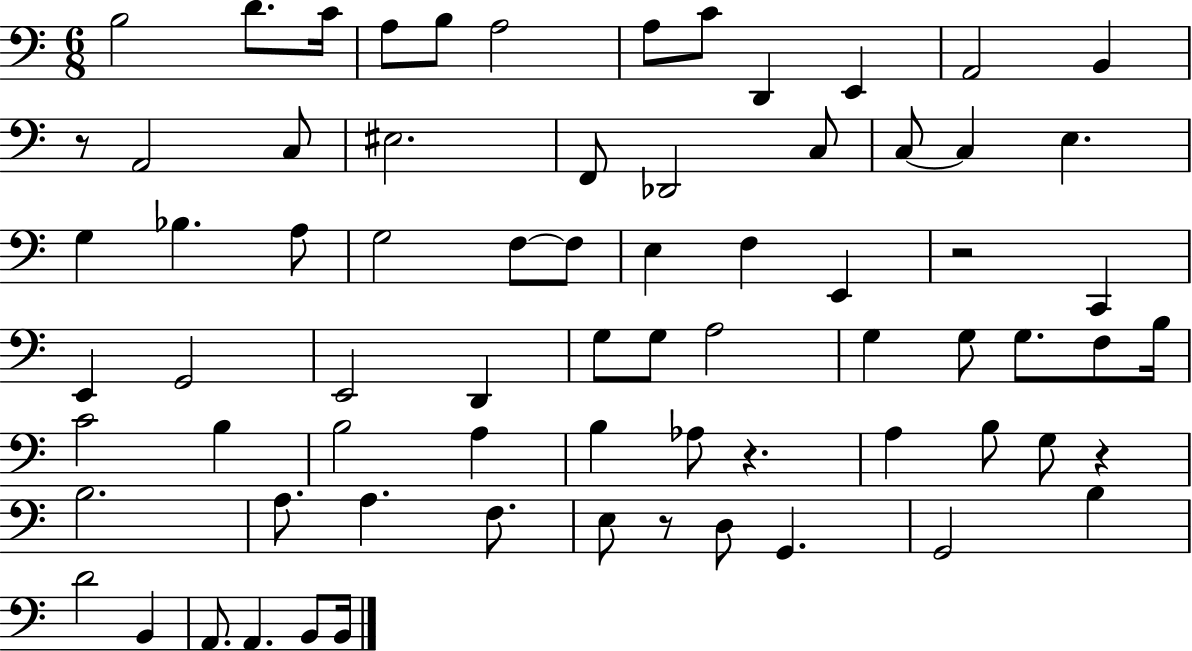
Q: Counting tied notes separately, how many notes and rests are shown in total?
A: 72